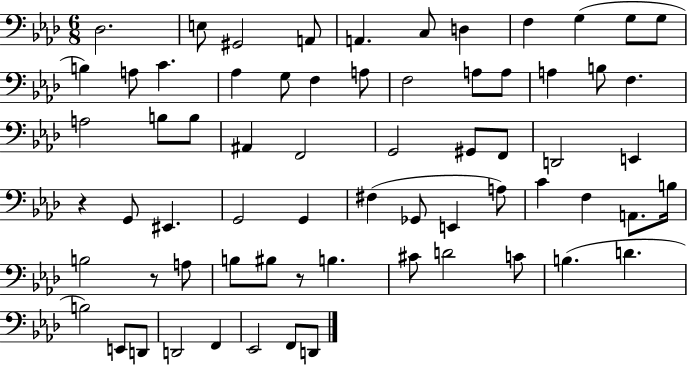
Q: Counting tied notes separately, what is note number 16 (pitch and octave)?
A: G3